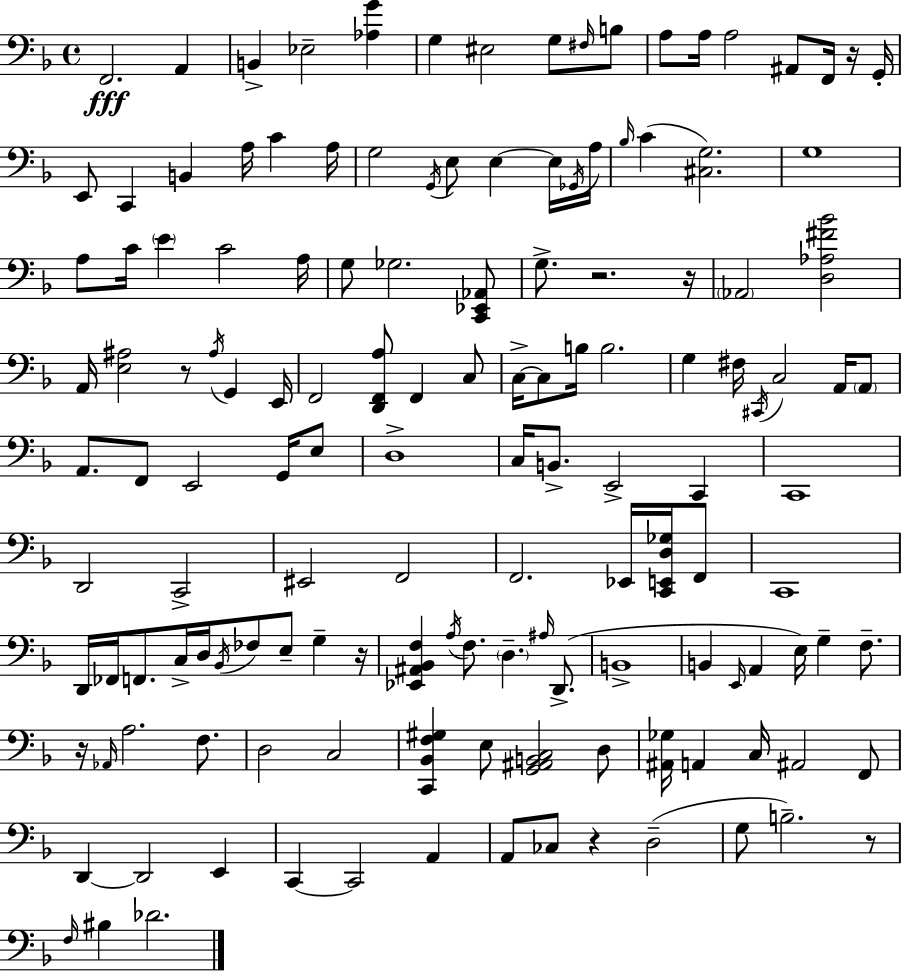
{
  \clef bass
  \time 4/4
  \defaultTimeSignature
  \key d \minor
  f,2.\fff a,4 | b,4-> ees2-- <aes g'>4 | g4 eis2 g8 \grace { fis16 } b8 | a8 a16 a2 ais,8 f,16 r16 g,16-. | \break e,8 c,4 b,4 a16 c'4 a16 | g2 \acciaccatura { g,16 } e8 e4~ e16 \acciaccatura { ges,16 } a16 | \grace { bes16 }( c'4 <cis g>2.) | g1 | \break a8 c'16 \parenthesize e'4 c'2 a16 | g8 ges2. <c, ees, aes,>8 | g8.-> r2. r16 | \parenthesize aes,2 <d aes fis' bes'>2 | \break a,16 <e ais>2 r8 \acciaccatura { ais16 } g,4 e,16 | f,2 <d, f, a>8 f,4 c8 | c16->~ c8 b16 b2. | g4 fis16 \acciaccatura { cis,16 } c2 a,16 \parenthesize a,8 | \break a,8. f,8 e,2 g,16 e8 | d1-> | c16 b,8.-> e,2-> c,4 | c,1 | \break d,2 c,2-> | eis,2 f,2 | f,2. ees,16 <c, e, d ges>16 f,8 | c,1 | \break d,16 fes,16 f,8. c16-> d16 \acciaccatura { bes,16 } fes8 e8-- g4-- r16 | <ees, ais, bes, f>4 \acciaccatura { a16 } f8. \parenthesize d4.-- \grace { ais16 } d,8.->( | b,1-> | b,4 \grace { e,16 } a,4 e16) g4-- f8.-- | \break r16 \grace { aes,16 } a2. f8. | d2 c2 | <c, bes, f gis>4 e8 <g, ais, b, c>2 d8 | <ais, ges>16 a,4 c16 ais,2 f,8 | \break d,4~ d,2 e,4 | c,4~ c,2 a,4 | a,8 ces8 r4 d2--( | g8 b2.--) r8 | \break \grace { f16 } bis4 des'2. | \bar "|."
}